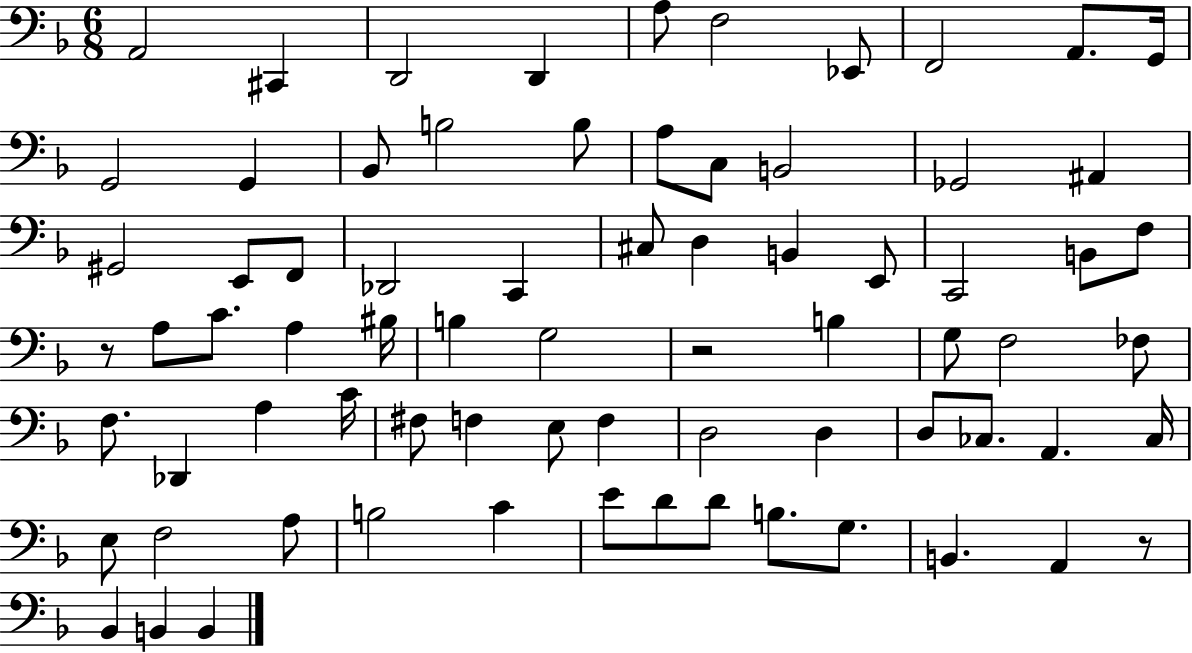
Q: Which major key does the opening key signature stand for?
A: F major